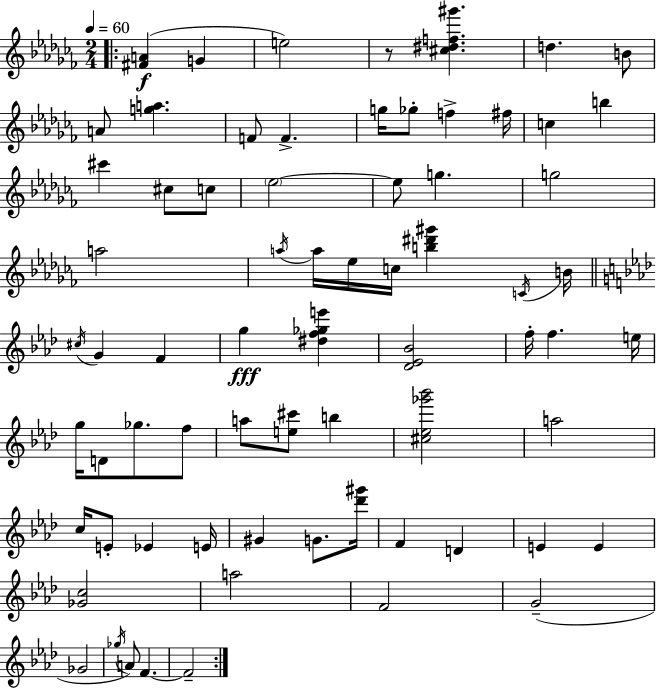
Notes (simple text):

[F#4,A4]/q G4/q E5/h R/e [C#5,D#5,F5,G#6]/q. D5/q. B4/e A4/e [G5,A5]/q. F4/e F4/q. G5/s Gb5/e F5/q F#5/s C5/q B5/q C#6/q C#5/e C5/e Eb5/h Eb5/e G5/q. G5/h A5/h {A5/s} A5/s Eb5/s C5/s [B5,D#6,G#6]/q {C4/s} B4/s {C#5/s} G4/q F4/q G5/q [D#5,F5,Gb5,E6]/q [Db4,Eb4,Bb4]/h F5/s F5/q. E5/s G5/s D4/e Gb5/e. F5/e A5/e [E5,C#6]/e B5/q [C#5,Eb5,Gb6,Bb6]/h A5/h C5/s E4/e Eb4/q E4/s G#4/q G4/e. [Db6,G#6]/s F4/q D4/q E4/q E4/q [Gb4,C5]/h A5/h F4/h G4/h Gb4/h {Gb5/s} A4/e F4/q. F4/h